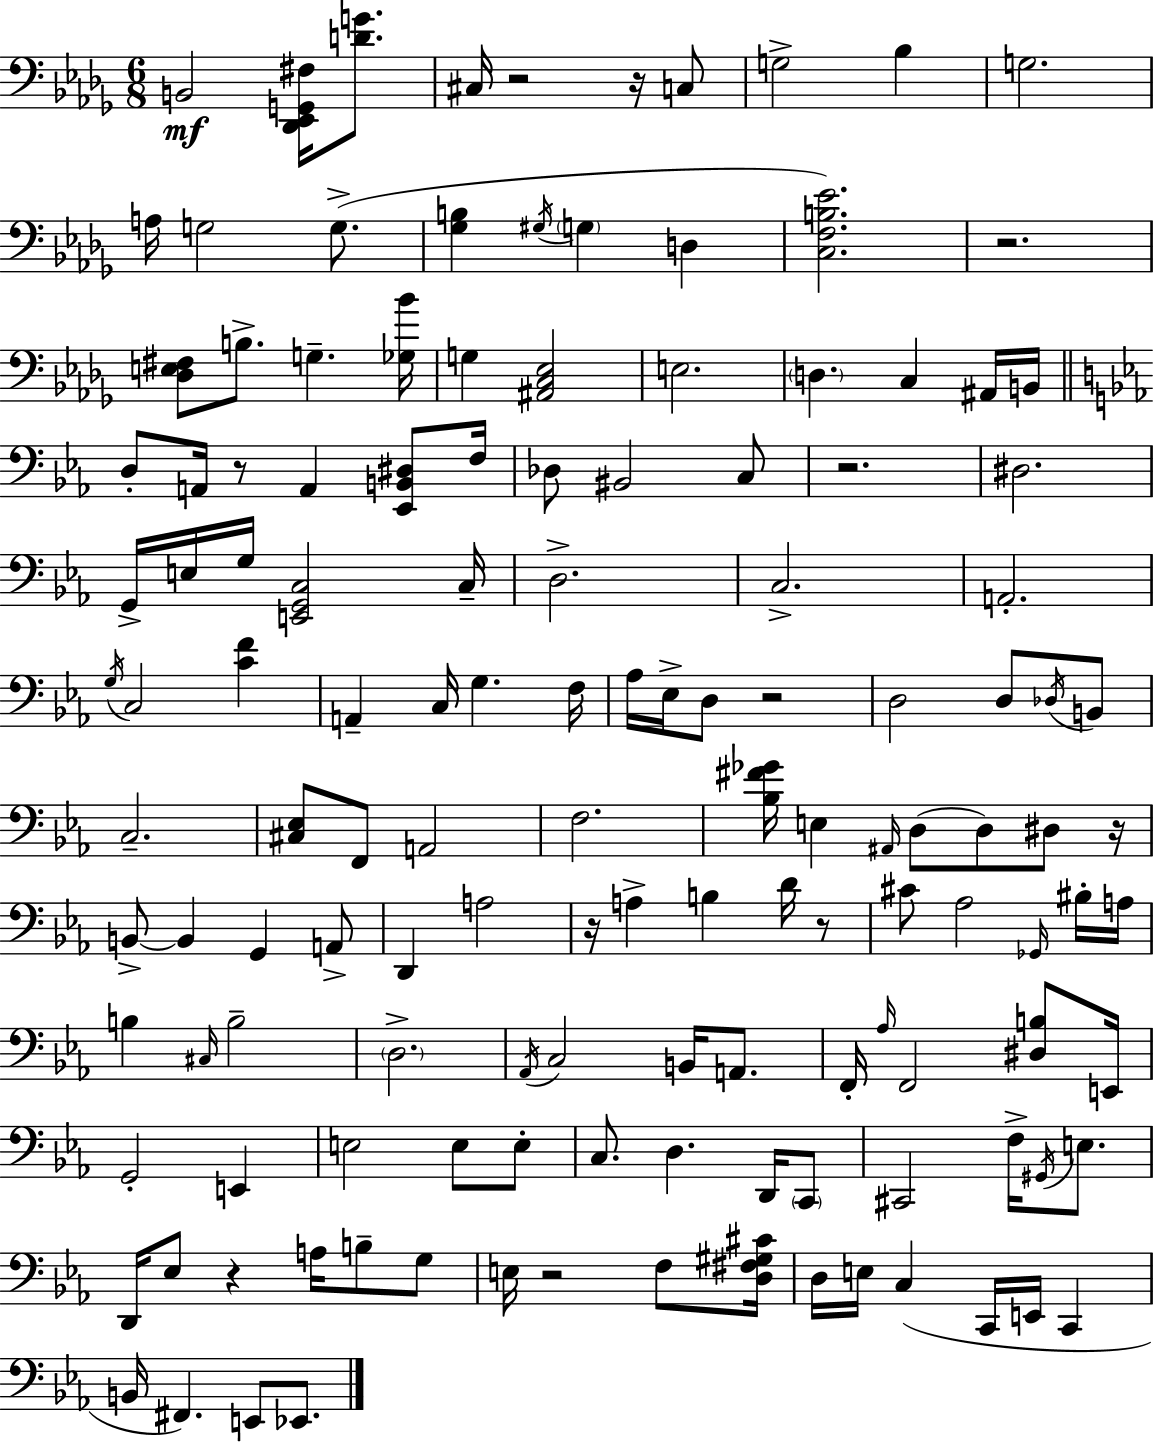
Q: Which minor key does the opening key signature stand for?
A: Bb minor